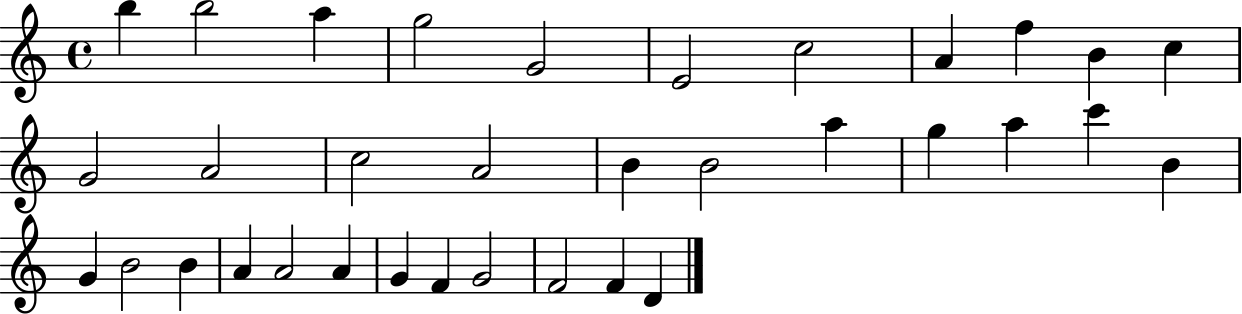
B5/q B5/h A5/q G5/h G4/h E4/h C5/h A4/q F5/q B4/q C5/q G4/h A4/h C5/h A4/h B4/q B4/h A5/q G5/q A5/q C6/q B4/q G4/q B4/h B4/q A4/q A4/h A4/q G4/q F4/q G4/h F4/h F4/q D4/q